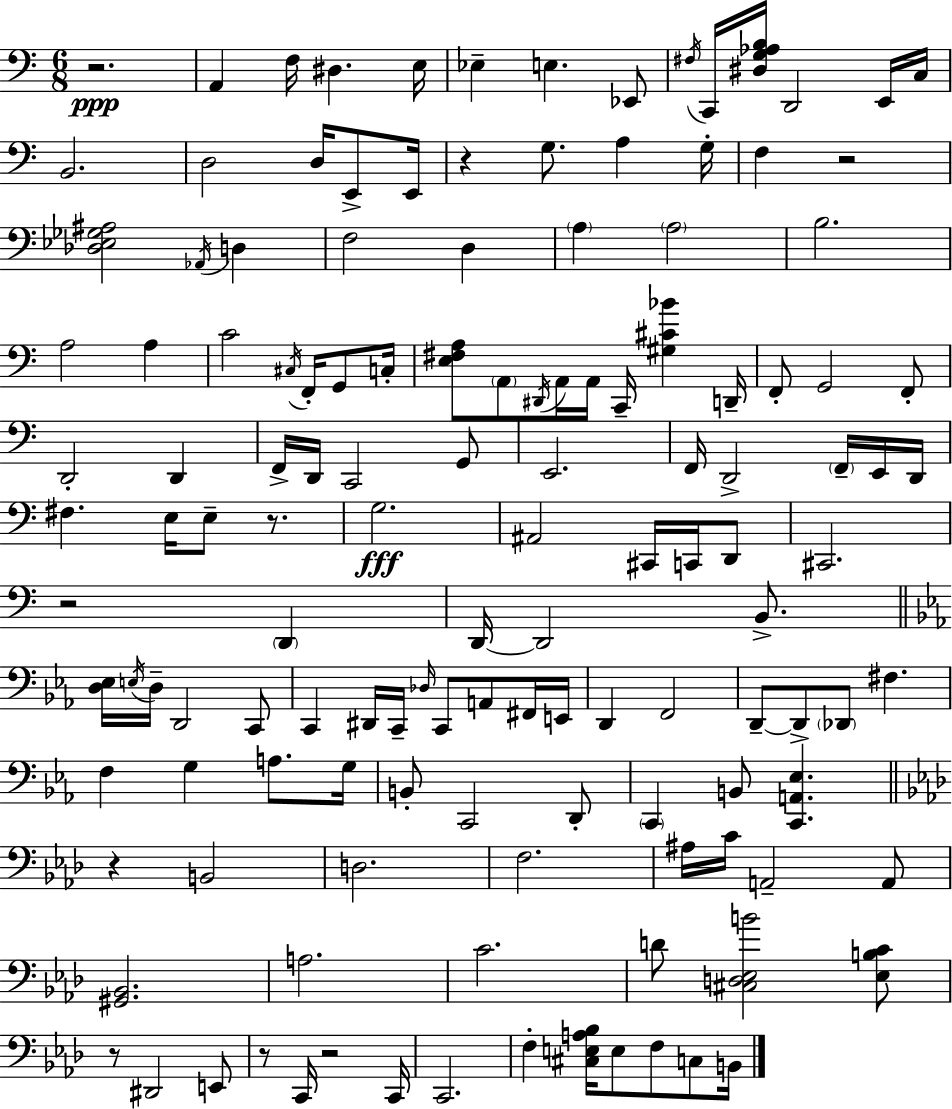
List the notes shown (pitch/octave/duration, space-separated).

R/h. A2/q F3/s D#3/q. E3/s Eb3/q E3/q. Eb2/e {F#3/s} C2/s [D#3,G3,Ab3,B3]/s D2/h E2/s C3/s B2/h. D3/h D3/s E2/e E2/s R/q G3/e. A3/q G3/s F3/q R/h [Db3,Eb3,Gb3,A#3]/h {Ab2/s} D3/q F3/h D3/q A3/q A3/h B3/h. A3/h A3/q C4/h {C#3/s} F2/s G2/e C3/s [E3,F#3,A3]/e A2/e {D#2/s} A2/s A2/s C2/s [G#3,C#4,Bb4]/q D2/s F2/e G2/h F2/e D2/h D2/q F2/s D2/s C2/h G2/e E2/h. F2/s D2/h F2/s E2/s D2/s F#3/q. E3/s E3/e R/e. G3/h. A#2/h C#2/s C2/s D2/e C#2/h. R/h D2/q D2/s D2/h B2/e. [D3,Eb3]/s {E3/s} D3/s D2/h C2/e C2/q D#2/s C2/s {Db3/s} C2/e A2/e F#2/s E2/s D2/q F2/h D2/e D2/e Db2/e F#3/q. F3/q G3/q A3/e. G3/s B2/e C2/h D2/e C2/q B2/e [C2,A2,Eb3]/q. R/q B2/h D3/h. F3/h. A#3/s C4/s A2/h A2/e [G#2,Bb2]/h. A3/h. C4/h. D4/e [C#3,D3,Eb3,B4]/h [Eb3,B3,C4]/e R/e D#2/h E2/e R/e C2/s R/h C2/s C2/h. F3/q [C#3,E3,A3,Bb3]/s E3/e F3/e C3/e B2/s